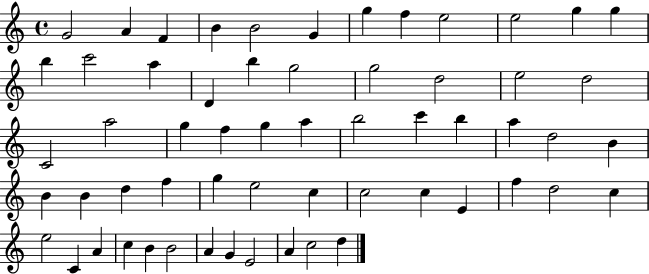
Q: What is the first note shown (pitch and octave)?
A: G4